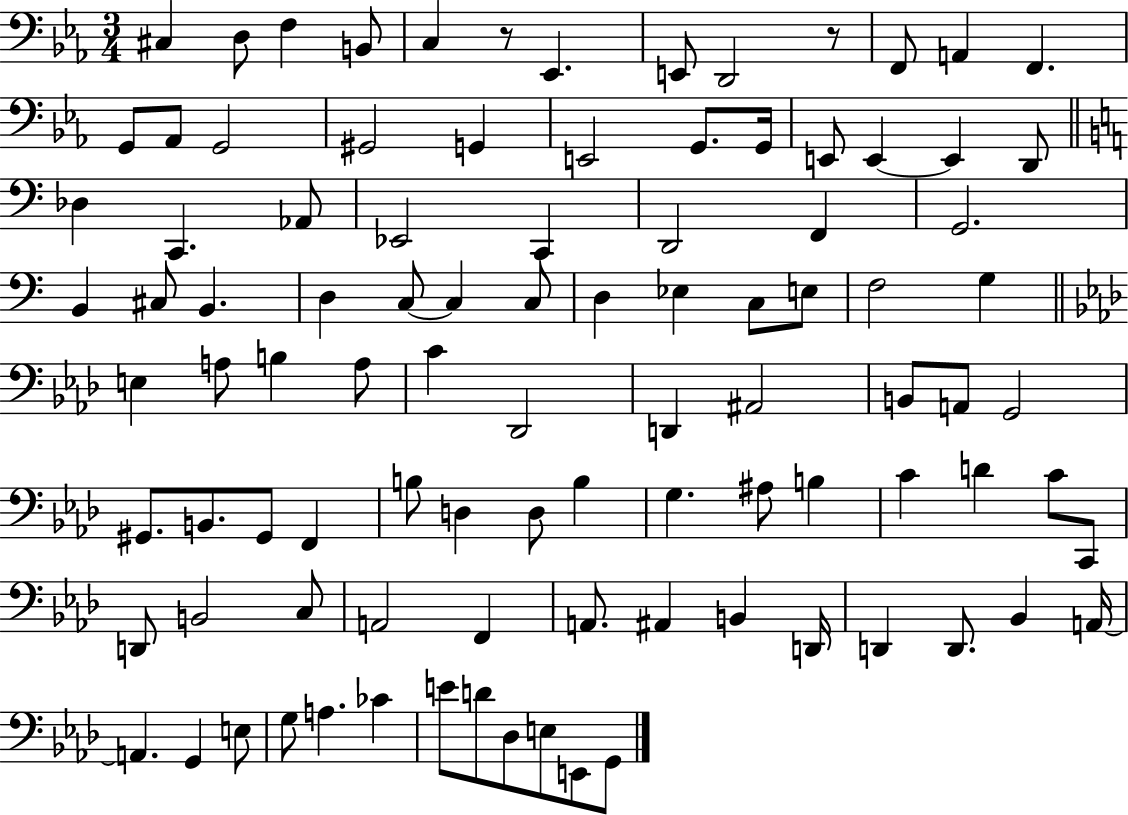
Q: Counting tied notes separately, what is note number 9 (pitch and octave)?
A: F2